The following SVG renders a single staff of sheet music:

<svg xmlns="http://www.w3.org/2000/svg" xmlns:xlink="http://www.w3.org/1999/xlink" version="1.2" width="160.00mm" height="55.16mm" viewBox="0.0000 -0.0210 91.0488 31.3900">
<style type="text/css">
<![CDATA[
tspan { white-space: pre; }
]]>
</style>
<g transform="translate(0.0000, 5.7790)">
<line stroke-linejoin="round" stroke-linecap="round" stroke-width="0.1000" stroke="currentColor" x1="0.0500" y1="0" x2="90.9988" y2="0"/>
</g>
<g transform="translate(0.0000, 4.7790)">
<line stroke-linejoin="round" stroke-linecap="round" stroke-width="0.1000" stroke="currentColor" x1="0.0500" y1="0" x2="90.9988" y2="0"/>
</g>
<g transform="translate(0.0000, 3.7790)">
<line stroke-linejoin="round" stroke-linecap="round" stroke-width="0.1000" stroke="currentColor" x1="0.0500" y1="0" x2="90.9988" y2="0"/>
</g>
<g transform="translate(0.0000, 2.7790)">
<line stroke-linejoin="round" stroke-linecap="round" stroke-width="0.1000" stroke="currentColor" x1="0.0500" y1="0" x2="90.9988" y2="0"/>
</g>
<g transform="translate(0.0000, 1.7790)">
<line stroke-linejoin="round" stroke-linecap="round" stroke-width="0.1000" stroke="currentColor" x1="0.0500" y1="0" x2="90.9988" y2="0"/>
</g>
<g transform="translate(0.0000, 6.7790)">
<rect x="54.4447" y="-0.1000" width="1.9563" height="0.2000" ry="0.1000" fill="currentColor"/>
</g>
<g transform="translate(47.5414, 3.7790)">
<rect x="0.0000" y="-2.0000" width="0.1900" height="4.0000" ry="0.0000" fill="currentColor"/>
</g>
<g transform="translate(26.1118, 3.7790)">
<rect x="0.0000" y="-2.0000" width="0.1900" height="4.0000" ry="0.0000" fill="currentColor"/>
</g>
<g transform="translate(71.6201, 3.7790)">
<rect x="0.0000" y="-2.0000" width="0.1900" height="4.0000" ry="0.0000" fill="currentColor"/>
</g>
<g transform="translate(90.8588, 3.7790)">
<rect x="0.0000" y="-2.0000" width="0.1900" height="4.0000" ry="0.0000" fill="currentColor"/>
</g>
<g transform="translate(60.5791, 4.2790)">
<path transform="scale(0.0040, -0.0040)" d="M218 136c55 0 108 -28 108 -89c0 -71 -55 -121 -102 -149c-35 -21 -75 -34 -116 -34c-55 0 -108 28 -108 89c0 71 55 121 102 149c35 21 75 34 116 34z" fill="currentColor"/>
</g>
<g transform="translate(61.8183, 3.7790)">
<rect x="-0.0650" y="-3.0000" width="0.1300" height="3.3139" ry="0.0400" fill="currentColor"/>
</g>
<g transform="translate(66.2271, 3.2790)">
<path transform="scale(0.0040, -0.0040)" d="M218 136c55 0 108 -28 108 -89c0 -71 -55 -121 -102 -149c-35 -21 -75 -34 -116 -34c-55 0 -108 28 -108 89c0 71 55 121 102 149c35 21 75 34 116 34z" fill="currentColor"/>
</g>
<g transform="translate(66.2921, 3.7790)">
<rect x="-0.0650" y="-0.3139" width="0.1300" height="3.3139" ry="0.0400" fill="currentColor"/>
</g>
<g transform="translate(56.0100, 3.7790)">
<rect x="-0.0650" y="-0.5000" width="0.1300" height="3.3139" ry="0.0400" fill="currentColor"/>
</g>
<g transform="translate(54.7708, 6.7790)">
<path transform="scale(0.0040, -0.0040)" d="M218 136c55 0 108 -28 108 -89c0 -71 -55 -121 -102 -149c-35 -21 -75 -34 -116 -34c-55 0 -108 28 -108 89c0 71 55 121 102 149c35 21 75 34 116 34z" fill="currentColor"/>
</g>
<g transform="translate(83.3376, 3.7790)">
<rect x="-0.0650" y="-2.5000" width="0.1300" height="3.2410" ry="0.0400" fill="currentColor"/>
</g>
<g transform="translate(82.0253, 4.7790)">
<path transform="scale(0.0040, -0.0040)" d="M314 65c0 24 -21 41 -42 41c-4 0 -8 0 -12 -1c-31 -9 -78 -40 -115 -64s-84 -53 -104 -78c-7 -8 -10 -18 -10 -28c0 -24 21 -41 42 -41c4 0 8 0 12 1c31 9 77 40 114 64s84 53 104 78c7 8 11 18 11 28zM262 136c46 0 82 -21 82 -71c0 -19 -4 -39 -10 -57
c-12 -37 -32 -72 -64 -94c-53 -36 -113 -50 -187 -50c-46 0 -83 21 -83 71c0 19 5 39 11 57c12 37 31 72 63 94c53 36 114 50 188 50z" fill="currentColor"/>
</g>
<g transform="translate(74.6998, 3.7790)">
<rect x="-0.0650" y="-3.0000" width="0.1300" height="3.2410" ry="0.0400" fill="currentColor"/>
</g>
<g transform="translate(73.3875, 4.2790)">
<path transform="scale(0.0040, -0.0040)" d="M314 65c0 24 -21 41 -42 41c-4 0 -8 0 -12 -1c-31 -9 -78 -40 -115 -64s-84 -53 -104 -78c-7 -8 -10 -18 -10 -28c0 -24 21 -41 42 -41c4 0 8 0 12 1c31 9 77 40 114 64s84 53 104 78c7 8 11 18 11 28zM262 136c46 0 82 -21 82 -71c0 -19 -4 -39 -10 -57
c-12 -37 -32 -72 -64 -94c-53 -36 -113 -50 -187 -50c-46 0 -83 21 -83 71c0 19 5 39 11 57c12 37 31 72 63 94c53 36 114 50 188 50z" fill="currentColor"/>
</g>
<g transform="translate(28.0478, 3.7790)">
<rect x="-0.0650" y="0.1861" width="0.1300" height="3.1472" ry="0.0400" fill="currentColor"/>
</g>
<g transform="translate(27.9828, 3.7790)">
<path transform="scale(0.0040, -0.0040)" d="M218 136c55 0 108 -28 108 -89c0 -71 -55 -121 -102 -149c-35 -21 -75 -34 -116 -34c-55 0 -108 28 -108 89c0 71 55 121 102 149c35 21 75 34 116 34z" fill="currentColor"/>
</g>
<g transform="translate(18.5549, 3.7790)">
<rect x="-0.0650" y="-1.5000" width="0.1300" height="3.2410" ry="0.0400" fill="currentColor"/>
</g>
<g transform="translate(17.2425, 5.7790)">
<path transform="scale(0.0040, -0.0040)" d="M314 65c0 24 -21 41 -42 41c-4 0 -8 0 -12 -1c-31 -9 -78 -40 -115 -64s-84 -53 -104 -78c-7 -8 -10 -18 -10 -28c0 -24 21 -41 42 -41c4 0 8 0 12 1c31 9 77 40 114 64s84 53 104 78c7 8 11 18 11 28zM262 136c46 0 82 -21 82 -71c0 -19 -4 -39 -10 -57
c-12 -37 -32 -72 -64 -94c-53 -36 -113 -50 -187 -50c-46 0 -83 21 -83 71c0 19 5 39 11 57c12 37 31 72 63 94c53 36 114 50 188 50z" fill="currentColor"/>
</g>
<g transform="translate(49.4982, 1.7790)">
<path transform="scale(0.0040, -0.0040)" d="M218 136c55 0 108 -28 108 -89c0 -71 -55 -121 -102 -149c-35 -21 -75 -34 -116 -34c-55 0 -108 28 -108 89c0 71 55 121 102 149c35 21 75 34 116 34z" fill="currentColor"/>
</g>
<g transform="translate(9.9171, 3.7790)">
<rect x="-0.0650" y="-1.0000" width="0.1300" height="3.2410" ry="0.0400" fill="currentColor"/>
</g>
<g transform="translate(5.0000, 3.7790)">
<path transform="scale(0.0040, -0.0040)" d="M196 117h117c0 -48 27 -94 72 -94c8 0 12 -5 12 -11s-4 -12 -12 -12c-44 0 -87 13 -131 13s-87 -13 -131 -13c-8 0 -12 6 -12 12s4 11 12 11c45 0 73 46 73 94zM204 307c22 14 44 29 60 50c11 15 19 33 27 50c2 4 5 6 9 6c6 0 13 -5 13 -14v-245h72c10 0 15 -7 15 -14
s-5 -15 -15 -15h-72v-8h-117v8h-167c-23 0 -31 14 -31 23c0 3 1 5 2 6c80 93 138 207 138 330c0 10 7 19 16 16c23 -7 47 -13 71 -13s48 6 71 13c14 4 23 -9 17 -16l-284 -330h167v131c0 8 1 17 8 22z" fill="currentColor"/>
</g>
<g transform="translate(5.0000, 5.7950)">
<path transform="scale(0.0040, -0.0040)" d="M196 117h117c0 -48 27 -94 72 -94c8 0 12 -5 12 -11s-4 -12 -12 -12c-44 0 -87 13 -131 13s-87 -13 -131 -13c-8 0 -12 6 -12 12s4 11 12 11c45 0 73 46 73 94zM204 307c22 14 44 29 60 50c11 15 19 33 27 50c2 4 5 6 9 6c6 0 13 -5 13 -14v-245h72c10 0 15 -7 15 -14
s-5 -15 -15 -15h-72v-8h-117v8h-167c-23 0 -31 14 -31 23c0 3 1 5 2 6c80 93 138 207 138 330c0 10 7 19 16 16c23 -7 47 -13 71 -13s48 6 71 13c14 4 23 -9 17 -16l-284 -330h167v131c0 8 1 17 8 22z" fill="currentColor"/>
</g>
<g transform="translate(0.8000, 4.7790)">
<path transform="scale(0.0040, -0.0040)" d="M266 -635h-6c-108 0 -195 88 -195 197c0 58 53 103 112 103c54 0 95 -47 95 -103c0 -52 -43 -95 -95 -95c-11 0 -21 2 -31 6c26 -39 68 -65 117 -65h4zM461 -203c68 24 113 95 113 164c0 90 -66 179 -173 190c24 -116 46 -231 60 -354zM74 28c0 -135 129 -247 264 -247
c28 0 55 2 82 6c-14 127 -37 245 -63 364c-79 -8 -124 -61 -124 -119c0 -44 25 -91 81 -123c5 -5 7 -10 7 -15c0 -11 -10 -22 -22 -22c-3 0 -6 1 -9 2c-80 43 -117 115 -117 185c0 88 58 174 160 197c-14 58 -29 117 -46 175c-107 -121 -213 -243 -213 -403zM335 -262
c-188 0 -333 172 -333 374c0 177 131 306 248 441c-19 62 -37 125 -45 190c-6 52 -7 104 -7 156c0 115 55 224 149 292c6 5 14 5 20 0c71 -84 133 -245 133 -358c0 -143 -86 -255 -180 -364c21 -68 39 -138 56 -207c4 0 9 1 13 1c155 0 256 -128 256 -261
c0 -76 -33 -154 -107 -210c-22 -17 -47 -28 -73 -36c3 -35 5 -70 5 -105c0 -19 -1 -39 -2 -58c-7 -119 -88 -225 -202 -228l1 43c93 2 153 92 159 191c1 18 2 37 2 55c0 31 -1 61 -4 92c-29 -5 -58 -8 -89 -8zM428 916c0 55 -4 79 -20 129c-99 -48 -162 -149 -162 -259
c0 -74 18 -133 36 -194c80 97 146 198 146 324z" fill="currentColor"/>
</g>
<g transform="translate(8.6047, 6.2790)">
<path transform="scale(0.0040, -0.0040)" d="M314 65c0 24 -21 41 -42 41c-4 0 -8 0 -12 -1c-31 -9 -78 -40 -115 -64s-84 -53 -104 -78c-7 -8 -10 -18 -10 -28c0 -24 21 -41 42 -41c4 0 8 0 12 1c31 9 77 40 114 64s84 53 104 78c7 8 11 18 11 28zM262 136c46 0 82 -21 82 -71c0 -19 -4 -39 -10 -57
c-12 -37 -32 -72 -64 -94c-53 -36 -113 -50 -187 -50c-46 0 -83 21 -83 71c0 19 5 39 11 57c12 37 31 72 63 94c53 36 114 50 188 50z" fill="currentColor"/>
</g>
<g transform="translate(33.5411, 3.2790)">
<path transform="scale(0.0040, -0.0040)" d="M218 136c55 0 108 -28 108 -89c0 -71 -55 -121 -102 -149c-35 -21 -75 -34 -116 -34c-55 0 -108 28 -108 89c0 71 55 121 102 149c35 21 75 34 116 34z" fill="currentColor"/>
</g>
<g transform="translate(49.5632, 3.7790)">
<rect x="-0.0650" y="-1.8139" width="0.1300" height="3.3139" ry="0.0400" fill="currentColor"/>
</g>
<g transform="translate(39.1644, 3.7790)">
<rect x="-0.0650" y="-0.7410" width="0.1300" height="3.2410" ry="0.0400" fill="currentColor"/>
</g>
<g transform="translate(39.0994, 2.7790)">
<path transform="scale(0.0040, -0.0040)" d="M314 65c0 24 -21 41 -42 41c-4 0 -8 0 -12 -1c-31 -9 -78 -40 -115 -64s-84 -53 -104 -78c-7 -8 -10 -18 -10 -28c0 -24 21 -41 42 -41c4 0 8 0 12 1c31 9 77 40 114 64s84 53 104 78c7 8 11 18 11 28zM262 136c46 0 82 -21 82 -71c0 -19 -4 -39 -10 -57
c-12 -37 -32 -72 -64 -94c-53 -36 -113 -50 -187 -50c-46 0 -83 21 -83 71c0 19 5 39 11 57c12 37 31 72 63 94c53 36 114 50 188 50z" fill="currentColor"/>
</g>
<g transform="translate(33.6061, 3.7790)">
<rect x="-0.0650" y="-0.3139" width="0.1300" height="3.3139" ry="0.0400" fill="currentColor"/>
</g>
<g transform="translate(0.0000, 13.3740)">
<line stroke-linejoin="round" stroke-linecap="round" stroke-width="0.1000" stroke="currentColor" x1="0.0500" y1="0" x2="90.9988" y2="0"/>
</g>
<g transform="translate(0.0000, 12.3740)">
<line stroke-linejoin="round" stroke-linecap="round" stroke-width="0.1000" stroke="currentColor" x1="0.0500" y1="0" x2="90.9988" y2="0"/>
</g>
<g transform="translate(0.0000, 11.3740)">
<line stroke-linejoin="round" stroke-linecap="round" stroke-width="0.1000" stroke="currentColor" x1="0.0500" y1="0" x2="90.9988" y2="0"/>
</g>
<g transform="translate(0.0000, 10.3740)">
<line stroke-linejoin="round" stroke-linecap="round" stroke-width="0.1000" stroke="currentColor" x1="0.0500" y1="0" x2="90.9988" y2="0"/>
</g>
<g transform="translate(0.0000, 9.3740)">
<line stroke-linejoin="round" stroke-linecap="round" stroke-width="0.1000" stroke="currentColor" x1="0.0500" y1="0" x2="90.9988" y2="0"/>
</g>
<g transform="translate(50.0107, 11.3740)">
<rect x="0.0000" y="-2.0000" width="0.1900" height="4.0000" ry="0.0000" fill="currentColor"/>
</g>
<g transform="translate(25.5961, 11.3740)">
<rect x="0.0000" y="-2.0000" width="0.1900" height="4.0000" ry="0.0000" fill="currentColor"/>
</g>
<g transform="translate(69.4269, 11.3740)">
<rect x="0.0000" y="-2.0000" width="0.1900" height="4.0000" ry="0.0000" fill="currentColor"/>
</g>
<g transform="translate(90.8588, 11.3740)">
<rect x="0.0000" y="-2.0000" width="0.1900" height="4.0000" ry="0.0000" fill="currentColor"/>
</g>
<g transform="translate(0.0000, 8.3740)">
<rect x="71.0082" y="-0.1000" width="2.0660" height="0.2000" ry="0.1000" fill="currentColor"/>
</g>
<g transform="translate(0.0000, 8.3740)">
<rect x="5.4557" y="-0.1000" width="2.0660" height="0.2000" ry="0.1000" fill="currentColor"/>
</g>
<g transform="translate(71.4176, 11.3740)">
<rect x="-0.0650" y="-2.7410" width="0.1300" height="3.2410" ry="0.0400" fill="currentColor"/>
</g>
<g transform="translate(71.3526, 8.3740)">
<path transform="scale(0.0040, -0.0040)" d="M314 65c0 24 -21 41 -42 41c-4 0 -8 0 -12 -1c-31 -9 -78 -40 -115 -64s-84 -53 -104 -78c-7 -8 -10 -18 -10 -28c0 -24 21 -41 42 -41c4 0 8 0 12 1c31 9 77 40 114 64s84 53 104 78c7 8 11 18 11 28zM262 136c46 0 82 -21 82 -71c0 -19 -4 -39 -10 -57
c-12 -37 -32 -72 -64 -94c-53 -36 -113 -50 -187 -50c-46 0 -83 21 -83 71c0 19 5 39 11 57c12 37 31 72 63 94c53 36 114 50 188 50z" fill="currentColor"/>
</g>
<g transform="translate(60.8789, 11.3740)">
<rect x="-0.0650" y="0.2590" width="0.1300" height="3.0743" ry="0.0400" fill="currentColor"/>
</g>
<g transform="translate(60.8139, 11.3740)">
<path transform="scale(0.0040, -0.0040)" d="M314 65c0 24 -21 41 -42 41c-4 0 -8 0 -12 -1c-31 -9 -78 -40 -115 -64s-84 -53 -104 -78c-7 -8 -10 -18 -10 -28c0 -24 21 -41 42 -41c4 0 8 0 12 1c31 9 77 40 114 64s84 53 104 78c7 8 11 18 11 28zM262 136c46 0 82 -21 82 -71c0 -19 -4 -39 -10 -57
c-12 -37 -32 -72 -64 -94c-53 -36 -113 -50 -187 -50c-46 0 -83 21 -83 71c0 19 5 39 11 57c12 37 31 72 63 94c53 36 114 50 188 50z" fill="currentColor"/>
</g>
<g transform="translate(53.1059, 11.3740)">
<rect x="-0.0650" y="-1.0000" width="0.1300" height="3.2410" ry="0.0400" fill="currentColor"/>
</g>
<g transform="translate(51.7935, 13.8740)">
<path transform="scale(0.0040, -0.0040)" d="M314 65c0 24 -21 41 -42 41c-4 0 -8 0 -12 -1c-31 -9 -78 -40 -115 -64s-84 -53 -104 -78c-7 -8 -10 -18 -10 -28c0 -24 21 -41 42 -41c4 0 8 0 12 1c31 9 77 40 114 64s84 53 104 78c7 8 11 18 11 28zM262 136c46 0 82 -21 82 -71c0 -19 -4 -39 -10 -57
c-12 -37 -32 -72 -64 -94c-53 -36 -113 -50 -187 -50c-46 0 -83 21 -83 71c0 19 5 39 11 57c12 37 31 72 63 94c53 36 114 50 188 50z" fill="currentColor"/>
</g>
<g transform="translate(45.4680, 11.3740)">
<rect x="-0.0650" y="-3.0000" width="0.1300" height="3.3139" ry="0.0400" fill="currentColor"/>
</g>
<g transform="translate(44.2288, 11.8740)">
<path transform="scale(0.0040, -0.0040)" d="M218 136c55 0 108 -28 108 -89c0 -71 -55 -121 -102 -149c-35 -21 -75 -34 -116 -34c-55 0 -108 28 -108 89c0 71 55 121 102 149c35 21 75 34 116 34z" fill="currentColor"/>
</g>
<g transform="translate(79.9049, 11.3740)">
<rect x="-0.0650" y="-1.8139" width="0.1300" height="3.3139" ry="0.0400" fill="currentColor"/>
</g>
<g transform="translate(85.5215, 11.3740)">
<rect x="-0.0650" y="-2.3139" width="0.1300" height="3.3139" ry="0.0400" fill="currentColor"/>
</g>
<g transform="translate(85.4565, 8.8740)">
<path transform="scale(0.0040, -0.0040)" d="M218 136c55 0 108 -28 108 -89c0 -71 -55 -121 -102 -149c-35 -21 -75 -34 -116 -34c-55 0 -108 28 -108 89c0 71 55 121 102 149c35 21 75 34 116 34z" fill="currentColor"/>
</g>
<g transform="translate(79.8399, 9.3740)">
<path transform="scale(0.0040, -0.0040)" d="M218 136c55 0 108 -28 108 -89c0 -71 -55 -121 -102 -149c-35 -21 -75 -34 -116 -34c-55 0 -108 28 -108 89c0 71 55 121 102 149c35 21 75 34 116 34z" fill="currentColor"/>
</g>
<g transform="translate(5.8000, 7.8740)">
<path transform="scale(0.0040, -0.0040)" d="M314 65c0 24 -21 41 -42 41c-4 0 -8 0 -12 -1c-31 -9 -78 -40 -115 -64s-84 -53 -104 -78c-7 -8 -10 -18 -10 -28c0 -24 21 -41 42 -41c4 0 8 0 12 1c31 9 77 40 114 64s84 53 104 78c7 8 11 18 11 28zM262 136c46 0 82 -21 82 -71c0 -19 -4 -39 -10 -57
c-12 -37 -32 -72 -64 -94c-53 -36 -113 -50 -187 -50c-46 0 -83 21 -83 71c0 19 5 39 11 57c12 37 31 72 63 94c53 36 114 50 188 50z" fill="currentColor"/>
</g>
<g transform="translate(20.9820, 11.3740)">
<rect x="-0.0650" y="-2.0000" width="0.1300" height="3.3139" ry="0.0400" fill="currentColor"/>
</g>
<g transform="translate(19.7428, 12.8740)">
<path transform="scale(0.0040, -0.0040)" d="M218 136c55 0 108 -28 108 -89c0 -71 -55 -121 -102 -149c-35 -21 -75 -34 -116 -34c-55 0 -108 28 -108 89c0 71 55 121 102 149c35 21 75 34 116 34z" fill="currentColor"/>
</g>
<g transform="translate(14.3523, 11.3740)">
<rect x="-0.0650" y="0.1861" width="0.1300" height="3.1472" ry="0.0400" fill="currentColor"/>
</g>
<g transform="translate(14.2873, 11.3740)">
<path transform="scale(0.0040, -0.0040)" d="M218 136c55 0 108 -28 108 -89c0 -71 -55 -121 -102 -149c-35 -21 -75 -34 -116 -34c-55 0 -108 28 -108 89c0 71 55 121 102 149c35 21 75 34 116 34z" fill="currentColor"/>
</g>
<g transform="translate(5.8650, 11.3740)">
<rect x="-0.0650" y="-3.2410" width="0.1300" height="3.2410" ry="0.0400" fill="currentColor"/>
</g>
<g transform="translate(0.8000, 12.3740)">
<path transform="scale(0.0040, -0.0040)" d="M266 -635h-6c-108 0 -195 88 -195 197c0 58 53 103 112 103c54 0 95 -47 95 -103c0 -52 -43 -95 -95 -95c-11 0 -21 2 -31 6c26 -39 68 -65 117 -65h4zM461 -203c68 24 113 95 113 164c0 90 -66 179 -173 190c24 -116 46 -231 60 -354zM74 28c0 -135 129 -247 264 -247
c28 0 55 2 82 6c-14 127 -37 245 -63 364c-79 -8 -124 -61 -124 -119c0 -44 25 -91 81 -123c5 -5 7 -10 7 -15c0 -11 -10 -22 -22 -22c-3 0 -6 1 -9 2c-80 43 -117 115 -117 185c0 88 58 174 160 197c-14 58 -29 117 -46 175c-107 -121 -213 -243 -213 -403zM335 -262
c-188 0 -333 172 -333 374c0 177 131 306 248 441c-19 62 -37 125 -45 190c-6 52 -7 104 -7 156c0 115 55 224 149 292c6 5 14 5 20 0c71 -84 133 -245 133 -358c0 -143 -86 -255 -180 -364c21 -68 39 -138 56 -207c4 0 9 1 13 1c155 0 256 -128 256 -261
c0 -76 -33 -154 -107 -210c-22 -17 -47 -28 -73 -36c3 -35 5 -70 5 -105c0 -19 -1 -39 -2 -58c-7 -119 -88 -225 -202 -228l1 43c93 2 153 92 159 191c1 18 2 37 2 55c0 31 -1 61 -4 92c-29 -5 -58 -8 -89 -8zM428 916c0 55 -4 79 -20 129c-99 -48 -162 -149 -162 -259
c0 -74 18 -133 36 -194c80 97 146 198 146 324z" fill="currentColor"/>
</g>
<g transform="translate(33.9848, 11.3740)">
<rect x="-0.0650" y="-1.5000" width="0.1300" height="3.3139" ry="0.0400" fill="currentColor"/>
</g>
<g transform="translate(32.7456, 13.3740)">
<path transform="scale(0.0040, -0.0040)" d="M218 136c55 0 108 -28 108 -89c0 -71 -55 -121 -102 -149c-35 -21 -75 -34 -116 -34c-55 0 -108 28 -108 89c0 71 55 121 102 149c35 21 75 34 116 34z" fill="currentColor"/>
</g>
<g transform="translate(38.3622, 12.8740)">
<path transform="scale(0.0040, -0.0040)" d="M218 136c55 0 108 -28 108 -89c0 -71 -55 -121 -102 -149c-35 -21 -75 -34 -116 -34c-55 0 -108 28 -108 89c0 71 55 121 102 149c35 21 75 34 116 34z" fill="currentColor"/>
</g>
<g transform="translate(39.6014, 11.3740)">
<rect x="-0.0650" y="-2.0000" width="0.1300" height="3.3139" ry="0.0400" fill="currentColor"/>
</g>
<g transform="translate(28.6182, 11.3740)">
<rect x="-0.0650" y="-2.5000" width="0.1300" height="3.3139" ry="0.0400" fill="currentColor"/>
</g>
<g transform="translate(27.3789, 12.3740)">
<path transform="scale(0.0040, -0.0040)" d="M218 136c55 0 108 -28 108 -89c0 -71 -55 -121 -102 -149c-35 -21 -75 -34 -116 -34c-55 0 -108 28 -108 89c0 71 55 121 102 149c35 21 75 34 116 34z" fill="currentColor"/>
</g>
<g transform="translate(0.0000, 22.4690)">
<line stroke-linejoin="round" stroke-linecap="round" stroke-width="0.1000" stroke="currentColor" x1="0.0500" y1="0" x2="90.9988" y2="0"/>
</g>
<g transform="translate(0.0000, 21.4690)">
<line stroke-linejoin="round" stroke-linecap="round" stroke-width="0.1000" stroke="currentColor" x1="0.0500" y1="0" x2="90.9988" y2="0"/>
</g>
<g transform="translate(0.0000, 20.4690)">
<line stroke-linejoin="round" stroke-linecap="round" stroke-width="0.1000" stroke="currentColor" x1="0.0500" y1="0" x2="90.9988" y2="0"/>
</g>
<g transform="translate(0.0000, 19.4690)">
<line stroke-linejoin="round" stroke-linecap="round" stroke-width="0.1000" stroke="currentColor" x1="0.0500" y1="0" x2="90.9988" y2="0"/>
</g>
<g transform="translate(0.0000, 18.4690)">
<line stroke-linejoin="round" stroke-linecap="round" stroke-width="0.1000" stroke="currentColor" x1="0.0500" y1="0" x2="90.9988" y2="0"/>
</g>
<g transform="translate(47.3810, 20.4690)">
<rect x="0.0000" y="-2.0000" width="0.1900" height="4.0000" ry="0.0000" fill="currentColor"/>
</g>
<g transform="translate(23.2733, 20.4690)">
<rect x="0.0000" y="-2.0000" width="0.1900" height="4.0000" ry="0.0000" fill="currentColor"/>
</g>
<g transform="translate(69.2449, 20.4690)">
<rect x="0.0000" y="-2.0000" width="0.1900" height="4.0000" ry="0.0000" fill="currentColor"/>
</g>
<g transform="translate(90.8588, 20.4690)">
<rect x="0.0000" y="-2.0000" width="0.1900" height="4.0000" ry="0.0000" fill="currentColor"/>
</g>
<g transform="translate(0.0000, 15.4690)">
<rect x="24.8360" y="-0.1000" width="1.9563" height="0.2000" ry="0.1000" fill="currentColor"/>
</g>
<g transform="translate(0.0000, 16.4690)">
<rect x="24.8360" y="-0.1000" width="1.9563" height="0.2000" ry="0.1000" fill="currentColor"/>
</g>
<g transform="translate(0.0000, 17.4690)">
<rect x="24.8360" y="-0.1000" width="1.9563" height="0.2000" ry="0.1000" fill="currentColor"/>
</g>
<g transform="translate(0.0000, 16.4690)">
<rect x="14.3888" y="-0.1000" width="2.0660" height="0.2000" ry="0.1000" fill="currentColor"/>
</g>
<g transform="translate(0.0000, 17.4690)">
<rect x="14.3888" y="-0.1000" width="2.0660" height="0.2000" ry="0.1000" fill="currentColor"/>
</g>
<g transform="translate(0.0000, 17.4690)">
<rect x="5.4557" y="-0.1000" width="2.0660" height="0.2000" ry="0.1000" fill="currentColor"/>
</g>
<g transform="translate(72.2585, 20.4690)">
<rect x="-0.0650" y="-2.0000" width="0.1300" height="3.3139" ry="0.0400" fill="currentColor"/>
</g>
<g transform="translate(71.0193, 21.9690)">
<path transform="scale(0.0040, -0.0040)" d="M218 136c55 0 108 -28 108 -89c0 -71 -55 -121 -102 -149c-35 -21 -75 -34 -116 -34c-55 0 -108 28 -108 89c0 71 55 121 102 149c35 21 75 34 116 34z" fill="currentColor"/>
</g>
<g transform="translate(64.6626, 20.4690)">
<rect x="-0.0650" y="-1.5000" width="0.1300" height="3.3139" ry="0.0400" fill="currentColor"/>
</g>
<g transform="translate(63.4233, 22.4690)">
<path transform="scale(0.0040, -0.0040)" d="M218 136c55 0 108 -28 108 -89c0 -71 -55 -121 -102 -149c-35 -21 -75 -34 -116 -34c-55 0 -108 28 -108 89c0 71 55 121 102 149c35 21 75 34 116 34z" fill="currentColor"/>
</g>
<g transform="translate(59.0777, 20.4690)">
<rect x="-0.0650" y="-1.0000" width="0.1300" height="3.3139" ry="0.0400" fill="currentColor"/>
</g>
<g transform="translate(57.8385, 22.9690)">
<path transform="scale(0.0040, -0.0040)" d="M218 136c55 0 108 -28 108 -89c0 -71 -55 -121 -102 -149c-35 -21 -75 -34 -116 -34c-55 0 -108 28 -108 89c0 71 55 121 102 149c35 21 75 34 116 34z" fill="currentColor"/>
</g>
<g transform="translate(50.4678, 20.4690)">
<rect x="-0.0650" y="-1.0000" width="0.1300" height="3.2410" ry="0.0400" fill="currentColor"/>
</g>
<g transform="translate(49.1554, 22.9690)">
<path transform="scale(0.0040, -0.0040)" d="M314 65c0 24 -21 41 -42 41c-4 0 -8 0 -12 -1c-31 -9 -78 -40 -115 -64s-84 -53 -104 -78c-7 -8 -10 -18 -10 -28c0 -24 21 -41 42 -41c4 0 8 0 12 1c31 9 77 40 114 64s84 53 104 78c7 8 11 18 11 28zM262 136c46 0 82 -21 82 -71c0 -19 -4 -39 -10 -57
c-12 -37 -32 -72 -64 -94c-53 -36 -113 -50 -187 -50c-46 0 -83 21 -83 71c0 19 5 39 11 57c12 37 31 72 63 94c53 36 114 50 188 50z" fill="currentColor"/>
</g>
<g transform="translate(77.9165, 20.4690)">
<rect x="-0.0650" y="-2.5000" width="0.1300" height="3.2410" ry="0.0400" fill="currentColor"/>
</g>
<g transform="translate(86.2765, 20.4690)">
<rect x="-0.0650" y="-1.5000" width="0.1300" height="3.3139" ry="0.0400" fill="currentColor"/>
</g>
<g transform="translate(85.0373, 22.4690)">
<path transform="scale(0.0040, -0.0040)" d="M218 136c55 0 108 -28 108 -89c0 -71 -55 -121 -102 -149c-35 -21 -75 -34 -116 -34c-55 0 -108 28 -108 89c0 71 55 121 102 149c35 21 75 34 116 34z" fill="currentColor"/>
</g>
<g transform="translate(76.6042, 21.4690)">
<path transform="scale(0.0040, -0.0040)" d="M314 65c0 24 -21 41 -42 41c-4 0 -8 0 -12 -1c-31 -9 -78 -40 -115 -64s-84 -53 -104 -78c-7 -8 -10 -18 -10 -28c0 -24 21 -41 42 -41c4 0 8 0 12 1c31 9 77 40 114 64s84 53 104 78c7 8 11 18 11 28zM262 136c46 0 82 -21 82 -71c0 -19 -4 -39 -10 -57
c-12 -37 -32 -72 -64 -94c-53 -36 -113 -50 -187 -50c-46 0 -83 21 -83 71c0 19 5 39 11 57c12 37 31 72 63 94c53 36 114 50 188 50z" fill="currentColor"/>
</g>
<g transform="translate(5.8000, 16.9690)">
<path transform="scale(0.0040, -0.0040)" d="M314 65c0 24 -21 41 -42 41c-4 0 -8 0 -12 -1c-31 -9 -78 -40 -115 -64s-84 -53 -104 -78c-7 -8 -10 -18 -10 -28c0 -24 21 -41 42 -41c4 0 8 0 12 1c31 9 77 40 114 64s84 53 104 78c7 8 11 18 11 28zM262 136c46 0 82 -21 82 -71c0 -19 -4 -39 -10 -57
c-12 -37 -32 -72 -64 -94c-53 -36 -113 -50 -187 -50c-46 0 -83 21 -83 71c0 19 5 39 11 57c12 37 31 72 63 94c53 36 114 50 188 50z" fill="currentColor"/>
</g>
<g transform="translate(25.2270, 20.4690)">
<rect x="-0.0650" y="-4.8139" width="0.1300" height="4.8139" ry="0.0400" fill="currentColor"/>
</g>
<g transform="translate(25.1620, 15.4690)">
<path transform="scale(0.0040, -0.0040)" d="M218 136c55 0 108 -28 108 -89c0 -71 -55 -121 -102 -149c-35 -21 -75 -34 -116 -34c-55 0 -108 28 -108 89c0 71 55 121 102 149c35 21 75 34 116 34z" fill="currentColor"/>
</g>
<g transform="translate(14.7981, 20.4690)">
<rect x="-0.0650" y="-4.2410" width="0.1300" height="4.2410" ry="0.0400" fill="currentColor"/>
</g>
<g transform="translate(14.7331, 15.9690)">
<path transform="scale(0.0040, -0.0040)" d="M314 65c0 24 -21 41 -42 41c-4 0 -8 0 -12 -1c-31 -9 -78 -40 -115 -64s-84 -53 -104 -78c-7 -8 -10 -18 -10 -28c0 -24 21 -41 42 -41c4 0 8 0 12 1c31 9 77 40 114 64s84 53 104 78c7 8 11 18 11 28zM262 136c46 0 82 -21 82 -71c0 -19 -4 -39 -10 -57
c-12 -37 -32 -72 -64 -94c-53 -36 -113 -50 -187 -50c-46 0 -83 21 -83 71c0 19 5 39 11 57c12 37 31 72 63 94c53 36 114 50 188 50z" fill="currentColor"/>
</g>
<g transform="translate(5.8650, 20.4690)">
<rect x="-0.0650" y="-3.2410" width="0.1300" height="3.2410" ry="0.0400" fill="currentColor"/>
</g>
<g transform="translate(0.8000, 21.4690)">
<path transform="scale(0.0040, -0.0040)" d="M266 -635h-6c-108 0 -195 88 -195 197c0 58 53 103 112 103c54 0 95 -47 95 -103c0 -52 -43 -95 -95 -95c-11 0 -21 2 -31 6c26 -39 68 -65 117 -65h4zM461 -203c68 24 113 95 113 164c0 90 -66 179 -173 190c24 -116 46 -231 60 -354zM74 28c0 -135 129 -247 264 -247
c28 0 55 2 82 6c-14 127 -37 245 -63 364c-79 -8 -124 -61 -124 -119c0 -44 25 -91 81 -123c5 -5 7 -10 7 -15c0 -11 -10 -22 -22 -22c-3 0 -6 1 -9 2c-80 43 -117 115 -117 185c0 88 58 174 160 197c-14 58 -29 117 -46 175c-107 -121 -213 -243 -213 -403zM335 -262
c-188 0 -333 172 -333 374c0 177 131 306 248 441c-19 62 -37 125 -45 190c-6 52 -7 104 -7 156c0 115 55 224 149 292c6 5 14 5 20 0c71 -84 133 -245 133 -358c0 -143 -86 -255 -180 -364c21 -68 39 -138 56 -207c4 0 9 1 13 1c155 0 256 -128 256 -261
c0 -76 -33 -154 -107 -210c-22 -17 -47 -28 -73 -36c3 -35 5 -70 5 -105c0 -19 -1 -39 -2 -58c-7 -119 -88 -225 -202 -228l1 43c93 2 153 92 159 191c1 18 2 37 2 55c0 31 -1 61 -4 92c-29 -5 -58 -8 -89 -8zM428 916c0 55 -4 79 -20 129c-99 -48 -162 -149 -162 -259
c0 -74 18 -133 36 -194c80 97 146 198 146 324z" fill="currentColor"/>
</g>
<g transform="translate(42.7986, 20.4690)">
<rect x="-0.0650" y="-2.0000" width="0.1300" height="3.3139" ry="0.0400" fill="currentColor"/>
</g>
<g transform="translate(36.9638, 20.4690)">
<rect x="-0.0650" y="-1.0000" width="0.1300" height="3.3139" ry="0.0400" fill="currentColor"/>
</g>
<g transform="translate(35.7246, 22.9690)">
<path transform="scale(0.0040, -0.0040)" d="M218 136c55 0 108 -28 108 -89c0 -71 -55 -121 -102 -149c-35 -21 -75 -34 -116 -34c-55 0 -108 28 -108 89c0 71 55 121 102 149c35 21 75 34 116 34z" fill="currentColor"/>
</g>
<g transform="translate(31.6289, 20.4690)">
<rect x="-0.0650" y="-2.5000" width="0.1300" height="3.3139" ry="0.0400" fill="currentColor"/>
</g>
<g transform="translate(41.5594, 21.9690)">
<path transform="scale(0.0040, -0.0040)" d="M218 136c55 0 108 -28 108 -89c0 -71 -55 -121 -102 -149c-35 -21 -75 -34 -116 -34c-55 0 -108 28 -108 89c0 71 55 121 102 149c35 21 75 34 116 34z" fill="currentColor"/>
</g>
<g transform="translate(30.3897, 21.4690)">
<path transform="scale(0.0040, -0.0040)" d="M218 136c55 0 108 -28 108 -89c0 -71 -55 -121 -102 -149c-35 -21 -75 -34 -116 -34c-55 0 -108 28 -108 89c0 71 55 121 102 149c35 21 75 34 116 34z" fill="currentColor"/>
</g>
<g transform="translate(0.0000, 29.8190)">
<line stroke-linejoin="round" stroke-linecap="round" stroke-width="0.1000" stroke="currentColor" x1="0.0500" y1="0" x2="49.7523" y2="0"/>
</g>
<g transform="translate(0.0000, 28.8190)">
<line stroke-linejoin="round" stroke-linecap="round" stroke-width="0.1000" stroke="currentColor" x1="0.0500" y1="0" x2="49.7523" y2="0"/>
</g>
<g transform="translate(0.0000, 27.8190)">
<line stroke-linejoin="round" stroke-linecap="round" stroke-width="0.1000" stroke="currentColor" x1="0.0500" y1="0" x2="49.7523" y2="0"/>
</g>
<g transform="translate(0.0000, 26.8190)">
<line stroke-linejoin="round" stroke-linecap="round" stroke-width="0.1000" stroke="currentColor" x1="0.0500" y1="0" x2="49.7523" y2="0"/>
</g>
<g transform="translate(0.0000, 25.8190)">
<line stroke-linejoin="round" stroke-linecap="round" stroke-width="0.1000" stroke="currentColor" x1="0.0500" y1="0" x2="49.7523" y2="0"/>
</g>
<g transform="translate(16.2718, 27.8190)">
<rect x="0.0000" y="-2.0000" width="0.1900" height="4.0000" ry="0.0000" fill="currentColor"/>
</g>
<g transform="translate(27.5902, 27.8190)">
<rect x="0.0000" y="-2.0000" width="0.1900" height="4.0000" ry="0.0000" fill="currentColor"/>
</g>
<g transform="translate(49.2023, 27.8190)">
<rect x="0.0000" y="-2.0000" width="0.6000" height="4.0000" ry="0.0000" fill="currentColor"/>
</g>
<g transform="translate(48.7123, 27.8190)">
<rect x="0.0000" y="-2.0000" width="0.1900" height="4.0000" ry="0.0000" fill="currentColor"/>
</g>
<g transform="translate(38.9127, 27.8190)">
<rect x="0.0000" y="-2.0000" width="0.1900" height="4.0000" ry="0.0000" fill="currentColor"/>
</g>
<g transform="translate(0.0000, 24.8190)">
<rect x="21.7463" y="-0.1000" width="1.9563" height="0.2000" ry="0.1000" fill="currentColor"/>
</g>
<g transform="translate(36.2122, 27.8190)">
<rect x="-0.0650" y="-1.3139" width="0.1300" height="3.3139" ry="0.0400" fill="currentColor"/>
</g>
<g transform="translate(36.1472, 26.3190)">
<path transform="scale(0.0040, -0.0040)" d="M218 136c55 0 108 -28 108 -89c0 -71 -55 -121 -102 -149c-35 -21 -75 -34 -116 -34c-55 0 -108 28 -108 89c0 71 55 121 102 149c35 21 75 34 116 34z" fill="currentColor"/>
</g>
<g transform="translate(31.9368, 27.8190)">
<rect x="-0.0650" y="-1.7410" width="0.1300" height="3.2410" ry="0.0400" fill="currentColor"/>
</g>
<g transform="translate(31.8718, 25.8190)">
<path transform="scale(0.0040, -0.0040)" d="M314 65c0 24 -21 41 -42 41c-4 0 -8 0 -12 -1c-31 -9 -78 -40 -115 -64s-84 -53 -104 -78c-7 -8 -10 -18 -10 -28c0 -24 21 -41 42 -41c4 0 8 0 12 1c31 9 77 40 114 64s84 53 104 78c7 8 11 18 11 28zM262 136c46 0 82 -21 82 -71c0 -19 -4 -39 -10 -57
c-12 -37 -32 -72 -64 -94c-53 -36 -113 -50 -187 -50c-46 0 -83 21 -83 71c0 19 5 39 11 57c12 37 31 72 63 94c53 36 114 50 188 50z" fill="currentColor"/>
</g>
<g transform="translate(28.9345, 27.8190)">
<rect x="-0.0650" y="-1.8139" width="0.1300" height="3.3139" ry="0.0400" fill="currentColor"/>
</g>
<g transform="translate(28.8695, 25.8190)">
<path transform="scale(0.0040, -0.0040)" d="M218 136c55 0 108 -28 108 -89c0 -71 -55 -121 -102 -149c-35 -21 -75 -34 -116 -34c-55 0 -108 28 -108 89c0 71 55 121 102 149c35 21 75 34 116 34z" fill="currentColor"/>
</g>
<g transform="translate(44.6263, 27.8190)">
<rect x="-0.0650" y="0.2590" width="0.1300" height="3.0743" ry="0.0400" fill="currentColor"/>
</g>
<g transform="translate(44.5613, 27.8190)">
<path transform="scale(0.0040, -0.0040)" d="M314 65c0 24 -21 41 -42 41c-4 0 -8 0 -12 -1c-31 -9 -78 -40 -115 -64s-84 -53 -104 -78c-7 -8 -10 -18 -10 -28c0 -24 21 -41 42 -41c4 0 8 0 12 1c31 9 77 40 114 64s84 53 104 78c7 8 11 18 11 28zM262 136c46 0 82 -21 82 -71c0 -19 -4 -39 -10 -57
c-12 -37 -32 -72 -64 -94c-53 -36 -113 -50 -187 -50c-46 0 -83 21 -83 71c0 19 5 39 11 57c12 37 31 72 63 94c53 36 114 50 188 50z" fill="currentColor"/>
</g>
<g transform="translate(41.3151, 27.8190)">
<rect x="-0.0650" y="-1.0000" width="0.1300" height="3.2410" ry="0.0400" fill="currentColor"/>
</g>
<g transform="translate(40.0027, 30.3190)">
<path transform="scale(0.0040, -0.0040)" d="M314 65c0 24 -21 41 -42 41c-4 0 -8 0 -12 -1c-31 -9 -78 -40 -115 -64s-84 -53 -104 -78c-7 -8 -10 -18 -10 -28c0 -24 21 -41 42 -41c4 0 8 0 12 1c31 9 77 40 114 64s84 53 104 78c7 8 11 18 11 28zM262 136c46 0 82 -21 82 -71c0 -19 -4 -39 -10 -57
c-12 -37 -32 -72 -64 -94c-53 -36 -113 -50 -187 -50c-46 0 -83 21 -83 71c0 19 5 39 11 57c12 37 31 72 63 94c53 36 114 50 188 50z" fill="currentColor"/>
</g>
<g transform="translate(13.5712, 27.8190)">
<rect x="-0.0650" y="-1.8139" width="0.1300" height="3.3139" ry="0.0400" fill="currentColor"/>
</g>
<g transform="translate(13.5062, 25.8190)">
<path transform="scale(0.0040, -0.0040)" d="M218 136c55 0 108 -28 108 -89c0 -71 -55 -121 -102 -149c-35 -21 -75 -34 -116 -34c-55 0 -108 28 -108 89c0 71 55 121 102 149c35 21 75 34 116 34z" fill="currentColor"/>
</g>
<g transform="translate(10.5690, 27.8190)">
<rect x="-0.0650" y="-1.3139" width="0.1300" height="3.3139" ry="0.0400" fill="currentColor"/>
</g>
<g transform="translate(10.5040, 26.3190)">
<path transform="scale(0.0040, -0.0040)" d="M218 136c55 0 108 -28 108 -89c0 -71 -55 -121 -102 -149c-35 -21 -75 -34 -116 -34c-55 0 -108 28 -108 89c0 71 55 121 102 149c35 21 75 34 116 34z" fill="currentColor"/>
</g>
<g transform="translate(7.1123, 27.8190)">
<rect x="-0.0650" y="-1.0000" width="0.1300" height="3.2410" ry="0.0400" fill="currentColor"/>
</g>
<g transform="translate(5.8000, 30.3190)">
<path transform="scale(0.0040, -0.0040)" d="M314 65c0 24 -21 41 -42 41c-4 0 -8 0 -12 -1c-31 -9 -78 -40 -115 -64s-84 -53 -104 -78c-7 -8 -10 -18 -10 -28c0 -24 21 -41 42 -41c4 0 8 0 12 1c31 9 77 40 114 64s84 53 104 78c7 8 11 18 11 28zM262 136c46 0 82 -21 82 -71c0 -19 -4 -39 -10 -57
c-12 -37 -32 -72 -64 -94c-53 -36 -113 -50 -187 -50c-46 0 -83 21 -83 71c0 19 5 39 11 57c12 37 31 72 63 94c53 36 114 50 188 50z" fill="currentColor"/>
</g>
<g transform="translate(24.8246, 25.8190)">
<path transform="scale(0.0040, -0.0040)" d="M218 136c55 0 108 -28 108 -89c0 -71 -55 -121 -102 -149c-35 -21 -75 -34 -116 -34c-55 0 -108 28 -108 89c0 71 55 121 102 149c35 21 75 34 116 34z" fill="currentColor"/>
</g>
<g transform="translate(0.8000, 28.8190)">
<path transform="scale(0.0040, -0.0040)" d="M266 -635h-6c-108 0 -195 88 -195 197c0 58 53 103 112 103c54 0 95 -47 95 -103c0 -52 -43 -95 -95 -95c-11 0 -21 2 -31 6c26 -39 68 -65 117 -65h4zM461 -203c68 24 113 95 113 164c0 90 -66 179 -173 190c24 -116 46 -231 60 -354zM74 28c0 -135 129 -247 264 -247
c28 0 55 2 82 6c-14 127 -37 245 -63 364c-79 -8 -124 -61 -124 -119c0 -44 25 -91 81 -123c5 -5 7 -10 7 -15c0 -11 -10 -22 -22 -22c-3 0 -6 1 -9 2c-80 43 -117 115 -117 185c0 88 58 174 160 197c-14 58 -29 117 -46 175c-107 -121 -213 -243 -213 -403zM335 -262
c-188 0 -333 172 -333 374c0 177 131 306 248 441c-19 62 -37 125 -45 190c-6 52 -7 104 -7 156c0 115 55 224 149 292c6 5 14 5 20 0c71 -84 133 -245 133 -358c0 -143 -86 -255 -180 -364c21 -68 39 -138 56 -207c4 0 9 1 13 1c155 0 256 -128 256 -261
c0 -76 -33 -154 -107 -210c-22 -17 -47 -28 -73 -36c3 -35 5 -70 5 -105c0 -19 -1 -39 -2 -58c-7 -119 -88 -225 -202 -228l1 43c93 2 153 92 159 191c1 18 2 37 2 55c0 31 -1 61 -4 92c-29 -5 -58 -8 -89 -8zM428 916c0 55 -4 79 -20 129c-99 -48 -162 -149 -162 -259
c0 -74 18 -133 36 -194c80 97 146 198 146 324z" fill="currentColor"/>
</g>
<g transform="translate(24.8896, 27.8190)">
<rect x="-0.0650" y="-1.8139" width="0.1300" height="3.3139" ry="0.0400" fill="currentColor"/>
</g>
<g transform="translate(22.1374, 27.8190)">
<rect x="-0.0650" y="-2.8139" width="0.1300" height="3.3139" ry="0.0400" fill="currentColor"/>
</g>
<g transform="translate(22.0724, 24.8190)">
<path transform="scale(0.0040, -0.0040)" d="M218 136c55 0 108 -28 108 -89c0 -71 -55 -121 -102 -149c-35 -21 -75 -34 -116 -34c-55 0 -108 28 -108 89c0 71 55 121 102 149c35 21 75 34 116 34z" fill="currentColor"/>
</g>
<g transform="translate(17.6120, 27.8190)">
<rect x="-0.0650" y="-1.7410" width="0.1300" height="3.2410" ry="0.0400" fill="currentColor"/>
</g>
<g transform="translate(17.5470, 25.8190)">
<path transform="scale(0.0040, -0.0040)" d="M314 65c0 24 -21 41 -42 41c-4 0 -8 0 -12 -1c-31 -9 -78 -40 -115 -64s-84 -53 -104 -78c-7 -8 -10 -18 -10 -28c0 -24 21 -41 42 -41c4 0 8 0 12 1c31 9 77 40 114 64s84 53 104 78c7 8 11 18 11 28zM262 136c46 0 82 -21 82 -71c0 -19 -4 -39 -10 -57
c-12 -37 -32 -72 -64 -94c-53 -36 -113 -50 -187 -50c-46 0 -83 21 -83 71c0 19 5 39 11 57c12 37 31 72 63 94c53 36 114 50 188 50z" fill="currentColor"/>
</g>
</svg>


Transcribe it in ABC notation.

X:1
T:
M:4/4
L:1/8
K:C
D4 E4 | B2 c2 d4 | f2 C2 A2 c2 | A4 G4 |
b4 B2 F2 | G2 E2 F2 A2 | D4 B4 | a4 f2 g2 |
b4 d'4 | e'2 G2 D2 F2 | D4 D2 E2 | F2 G4 E2 |
D4 e2 f2 | f4 a2 f2 | f2 f4 e2 | D4 B4 |]